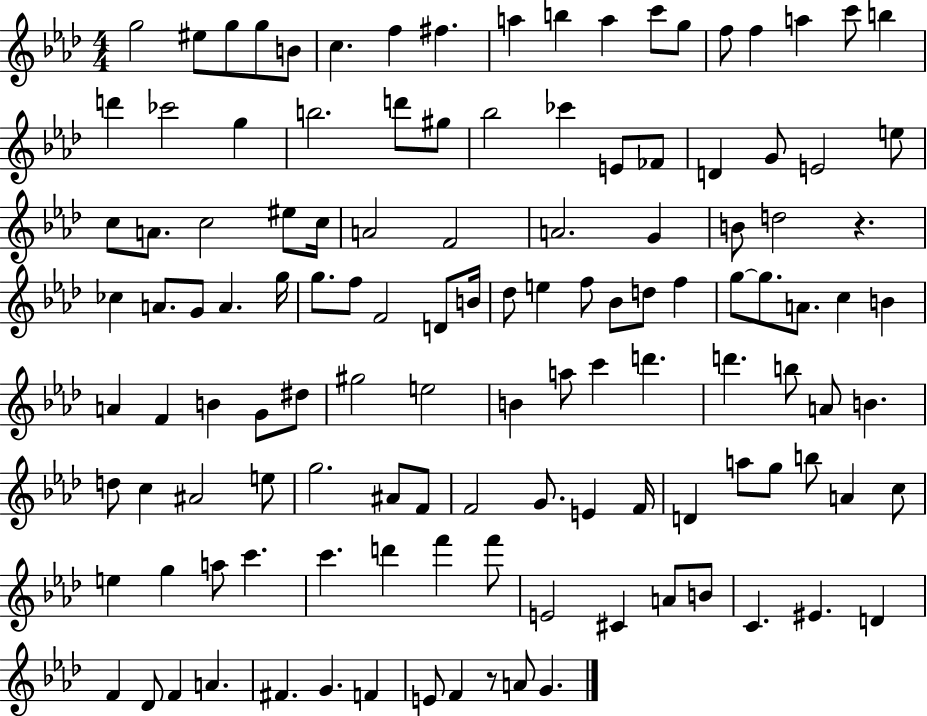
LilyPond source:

{
  \clef treble
  \numericTimeSignature
  \time 4/4
  \key aes \major
  g''2 eis''8 g''8 g''8 b'8 | c''4. f''4 fis''4. | a''4 b''4 a''4 c'''8 g''8 | f''8 f''4 a''4 c'''8 b''4 | \break d'''4 ces'''2 g''4 | b''2. d'''8 gis''8 | bes''2 ces'''4 e'8 fes'8 | d'4 g'8 e'2 e''8 | \break c''8 a'8. c''2 eis''8 c''16 | a'2 f'2 | a'2. g'4 | b'8 d''2 r4. | \break ces''4 a'8. g'8 a'4. g''16 | g''8. f''8 f'2 d'8 b'16 | des''8 e''4 f''8 bes'8 d''8 f''4 | g''8~ g''8. a'8. c''4 b'4 | \break a'4 f'4 b'4 g'8 dis''8 | gis''2 e''2 | b'4 a''8 c'''4 d'''4. | d'''4. b''8 a'8 b'4. | \break d''8 c''4 ais'2 e''8 | g''2. ais'8 f'8 | f'2 g'8. e'4 f'16 | d'4 a''8 g''8 b''8 a'4 c''8 | \break e''4 g''4 a''8 c'''4. | c'''4. d'''4 f'''4 f'''8 | e'2 cis'4 a'8 b'8 | c'4. eis'4. d'4 | \break f'4 des'8 f'4 a'4. | fis'4. g'4. f'4 | e'8 f'4 r8 a'8 g'4. | \bar "|."
}